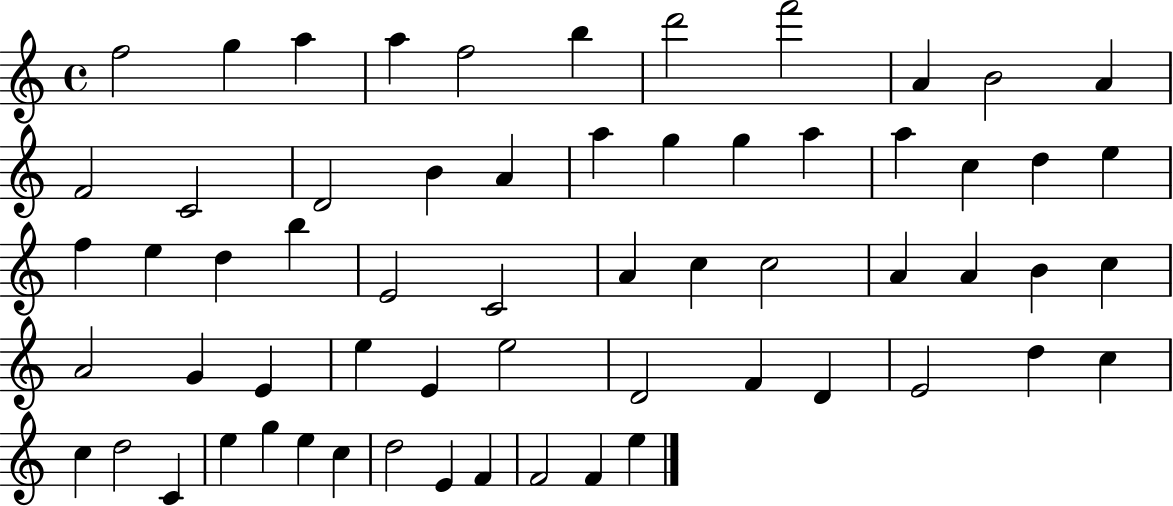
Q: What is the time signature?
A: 4/4